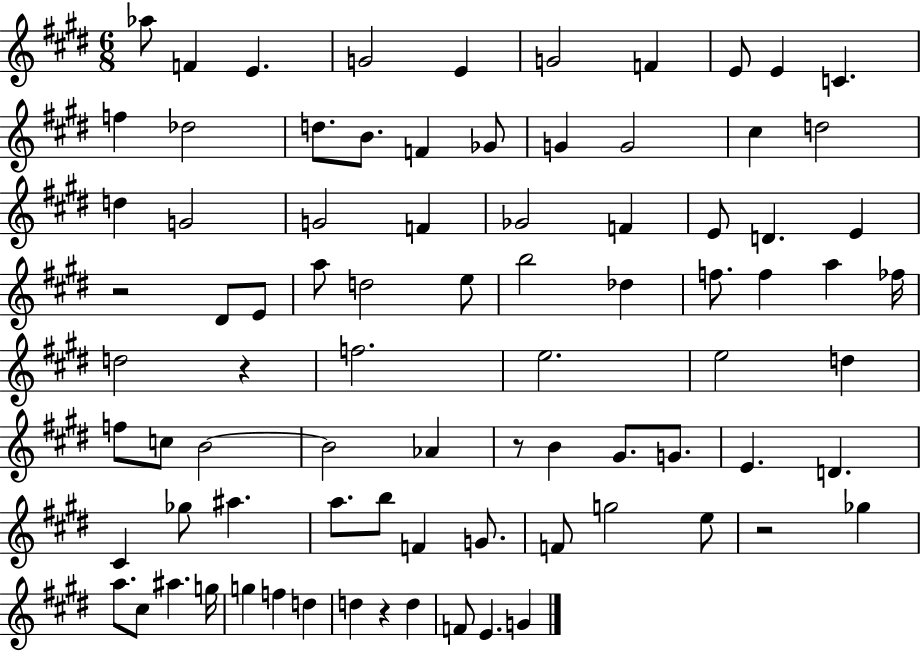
Ab5/e F4/q E4/q. G4/h E4/q G4/h F4/q E4/e E4/q C4/q. F5/q Db5/h D5/e. B4/e. F4/q Gb4/e G4/q G4/h C#5/q D5/h D5/q G4/h G4/h F4/q Gb4/h F4/q E4/e D4/q. E4/q R/h D#4/e E4/e A5/e D5/h E5/e B5/h Db5/q F5/e. F5/q A5/q Fb5/s D5/h R/q F5/h. E5/h. E5/h D5/q F5/e C5/e B4/h B4/h Ab4/q R/e B4/q G#4/e. G4/e. E4/q. D4/q. C#4/q Gb5/e A#5/q. A5/e. B5/e F4/q G4/e. F4/e G5/h E5/e R/h Gb5/q A5/e. C#5/e A#5/q. G5/s G5/q F5/q D5/q D5/q R/q D5/q F4/e E4/q. G4/q